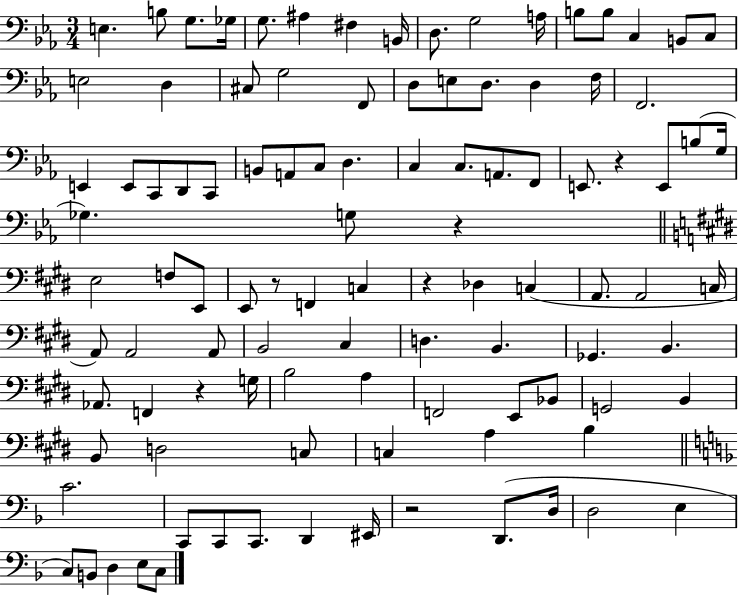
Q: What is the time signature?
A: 3/4